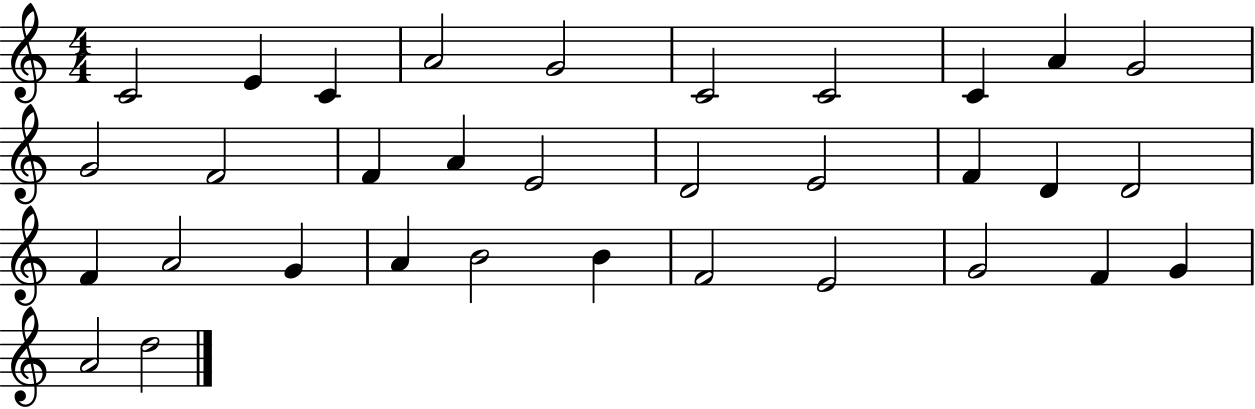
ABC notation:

X:1
T:
M:4/4
L:1/8
K:C
C4 E2 C2 | A4 G4 | C4 C4 | C2 A2 G4 |
G4 F4 | F2 A2 E4 | D4 E4 | F2 D2 D4 |
F2 A4 G2 | A2 B4 B2 | F4 E4 | G4 F2 G2 |
A4 d4 |]